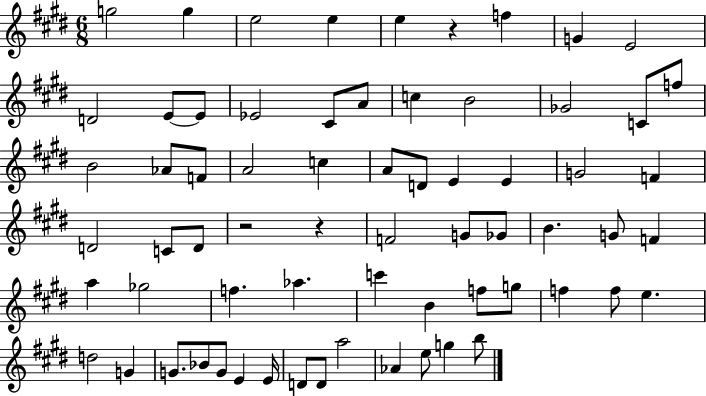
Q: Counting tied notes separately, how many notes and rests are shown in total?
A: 67